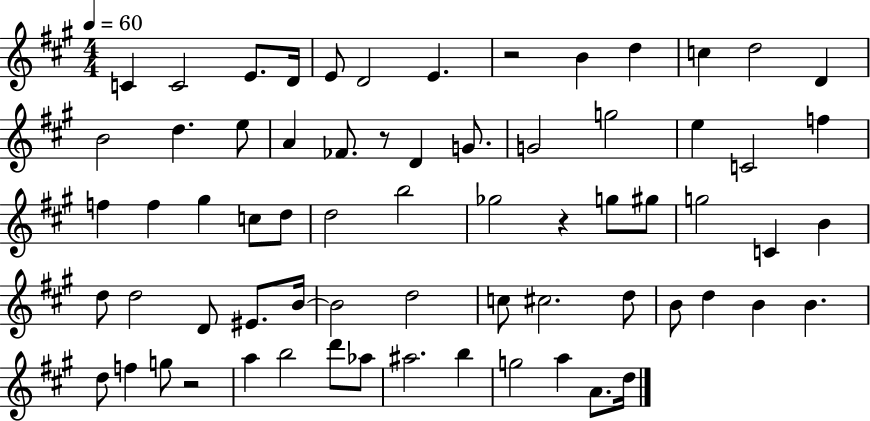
X:1
T:
M:4/4
L:1/8
Q:1/4=60
K:A
=C2 =C4 E3/2 D/2 | E D4 E3 | z4 B2 d2 | =c2 d4 D2 |
B4 d3 e | A2 _F3/2 z D2 =G3/2 | =G4 =g4 | e2 =C4 =f2 |
=f2 =f2 g2 =c d | d4 b4 | _g4 z2 =g ^g | =g4 =C2 B2 |
d d4 D ^E3/2 B/2- | B4 d4 | =c ^c6 d | B d2 B2 B3 |
d =f2 =g z4 | a2 b4 d' _a | ^a6 b2 | =g4 a2 A3/2 d/2 |]